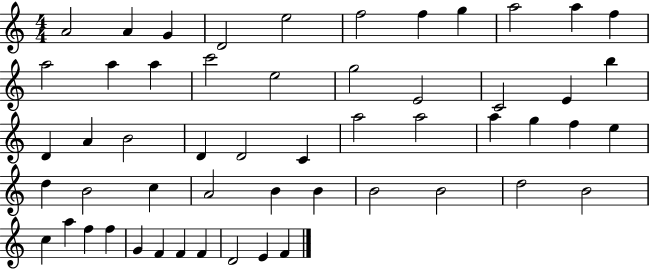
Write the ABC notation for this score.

X:1
T:
M:4/4
L:1/8
K:C
A4 A2 G2 | D4 e4 | f4 f2 g2 | a4 a2 f2 |
a4 a2 a2 | c'4 e4 | g4 E4 | C4 E2 b2 |
D2 A2 B4 | D2 D4 C2 | a4 a4 | a2 g2 f2 e2 |
d2 B4 c2 | A4 B2 B2 | B4 B4 | d4 B4 |
c2 a2 f2 f2 | G2 F2 F2 F2 | D4 E2 F2 |]